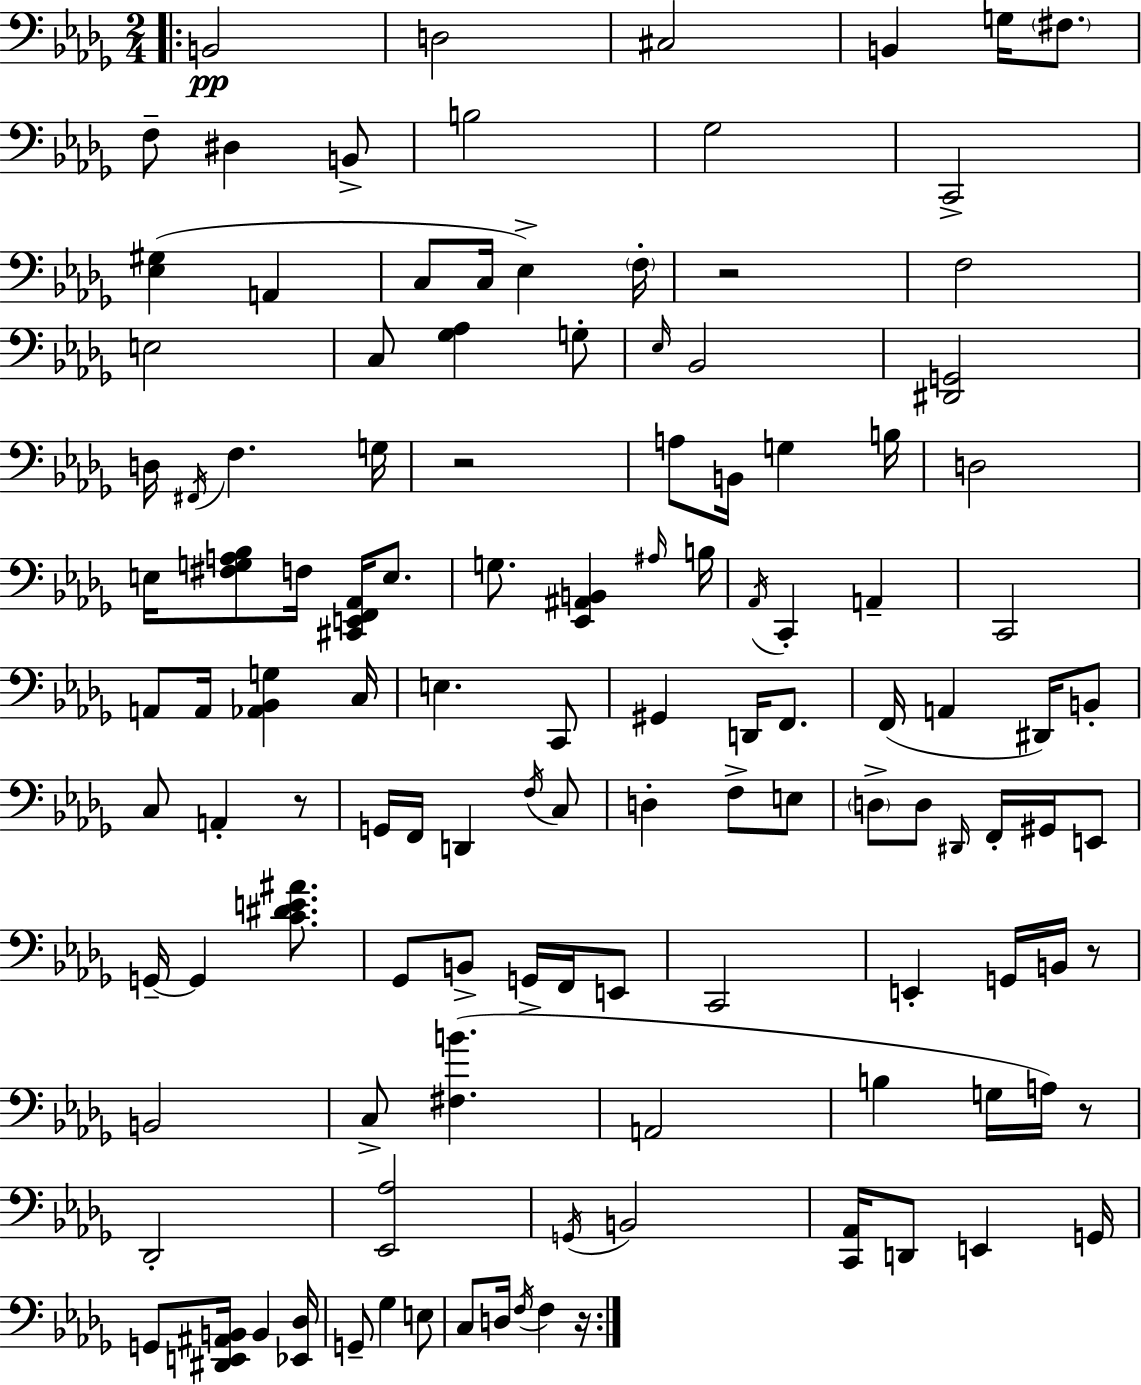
X:1
T:
M:2/4
L:1/8
K:Bbm clef=bass
|: !pp!=B,,4 | =D,4 | ^C,4 | =B,,2 =G,/2 ^F,3/2 |
!tenuto!F, ^D,2 !accent!=B,, | =B,4 | G,4 | !accent!C,,4 |
([E,^G,]2 =A,,2 | C, C,/2 !accent!E,2) .F,/2 | z4 | F,4 |
=E,4 | C, [G,A,]2 .=G, | {E,/2} B,,4 | [^D,,=G,,]4 |
=D,/2 {/^F,,/2} =F,3 =G,/2 | z4 | =A, =B,,/2 =G,2 =B,/2 | =D,4 |
=E,/2 [^F,=G,=A,B,] =F,/2 [^C,,=E,,=F,,_A,,]/2 =E,3/2 | =G,3/2 [E,,^A,,=B,,]2 {^A,/2} =B,/2 | {/A,,/2} .C,,2 !tenuto!=A,,2 | C,,4 |
=A,, =A,,/2 [_A,,B,,=G,]2 C,/2 | =E,3 C,, | ^G,,2 =D,,/2 F,,3/2 | (F,,/2 =A,,2 ^D,,/2) .=B,, |
C, .=A,,2 z | =G,,/2 F,,/2 =D,,2 {/F,/2} C, | .=D,2 !accent!F, =E, | !accent!=D, =D, {^D,,/2} .F,,/2 ^G,,/2 =E,, |
!tenuto!=G,,/2- =G,,2 [C^D=E^A]3/2 | G,, !accent!=B,, !accent!=G,,/2 F,,/2 =E,, | C,,4 | .=E,,2 =G,,/2 =B,,/2 z |
=B,,4 | !accent!C, ([^F,=B]3 | =A,,4 | =B,2 =G,/2 =A,/2) z |
.D,,4 | [E,,A,]4 | {/=G,,/2} =B,,4 | [C,,A,,]/2 =D,, =E,,2 =G,,/2 |
=G,, [^D,,=E,,^A,,=B,,]/2 =B,,2 [_E,,_D,]/2 | !tenuto!=G,, _G,2 =E, | C, =D,/2 {/F,/2} F,2 z/2 :|